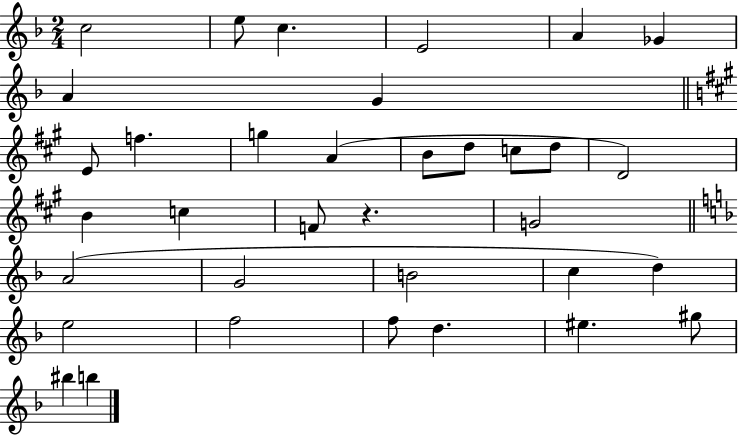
{
  \clef treble
  \numericTimeSignature
  \time 2/4
  \key f \major
  c''2 | e''8 c''4. | e'2 | a'4 ges'4 | \break a'4 g'4 | \bar "||" \break \key a \major e'8 f''4. | g''4 a'4( | b'8 d''8 c''8 d''8 | d'2) | \break b'4 c''4 | f'8 r4. | g'2 | \bar "||" \break \key f \major a'2( | g'2 | b'2 | c''4 d''4) | \break e''2 | f''2 | f''8 d''4. | eis''4. gis''8 | \break bis''4 b''4 | \bar "|."
}